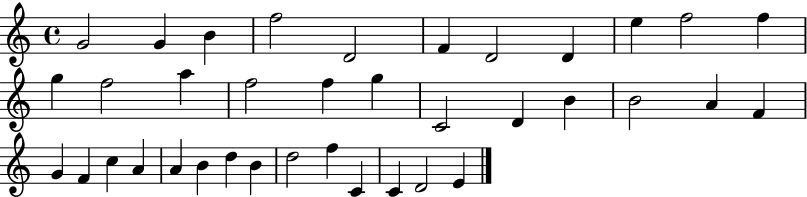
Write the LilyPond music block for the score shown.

{
  \clef treble
  \time 4/4
  \defaultTimeSignature
  \key c \major
  g'2 g'4 b'4 | f''2 d'2 | f'4 d'2 d'4 | e''4 f''2 f''4 | \break g''4 f''2 a''4 | f''2 f''4 g''4 | c'2 d'4 b'4 | b'2 a'4 f'4 | \break g'4 f'4 c''4 a'4 | a'4 b'4 d''4 b'4 | d''2 f''4 c'4 | c'4 d'2 e'4 | \break \bar "|."
}